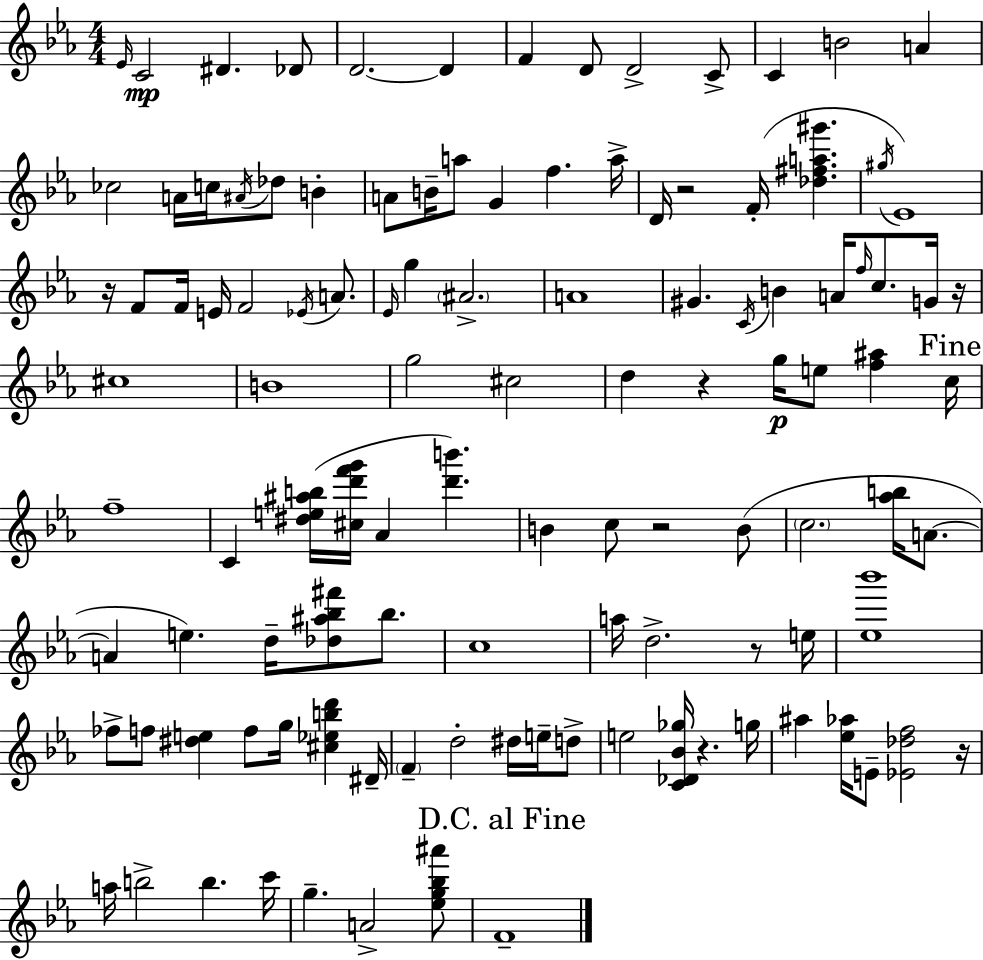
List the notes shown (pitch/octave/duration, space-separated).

{Eb4/s} C4/h D#4/q. Db4/e D4/h. D4/q F4/q D4/e D4/h C4/e C4/q B4/h A4/q Cb5/h A4/s C5/s {A#4/s} Db5/e B4/q A4/e B4/s A5/e G4/q F5/q. A5/s D4/s R/h F4/s [Db5,F#5,A5,G#6]/q. {G#5/s} Eb4/w R/s F4/e F4/s E4/s F4/h {Eb4/s} A4/e. {Eb4/s} G5/q A#4/h. A4/w G#4/q. {C4/s} B4/q A4/s {F5/s} C5/e. G4/s R/s C#5/w B4/w G5/h C#5/h D5/q R/q G5/s E5/e [F5,A#5]/q C5/s F5/w C4/q [D#5,E5,A#5,B5]/s [C#5,D6,F6,G6]/s Ab4/q [D6,B6]/q. B4/q C5/e R/h B4/e C5/h. [Ab5,B5]/s A4/e. A4/q E5/q. D5/s [Db5,A#5,Bb5,F#6]/e Bb5/e. C5/w A5/s D5/h. R/e E5/s [Eb5,Bb6]/w Fb5/e F5/e [D#5,E5]/q F5/e G5/s [C#5,Eb5,B5,D6]/q D#4/s F4/q D5/h D#5/s E5/s D5/e E5/h [C4,Db4,Bb4,Gb5]/s R/q. G5/s A#5/q [Eb5,Ab5]/s E4/e [Eb4,Db5,F5]/h R/s A5/s B5/h B5/q. C6/s G5/q. A4/h [Eb5,G5,Bb5,A#6]/e F4/w